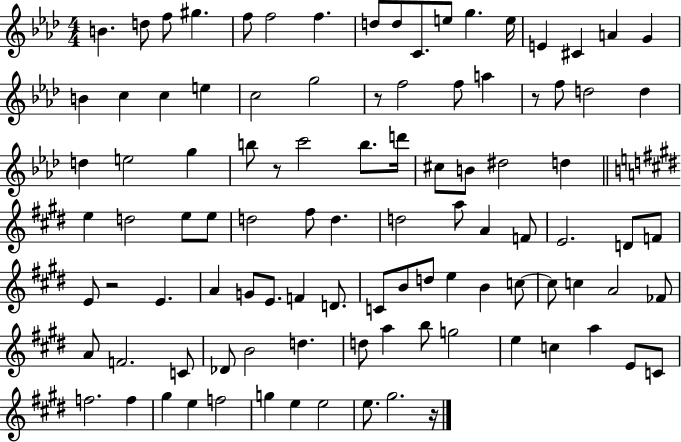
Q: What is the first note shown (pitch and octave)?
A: B4